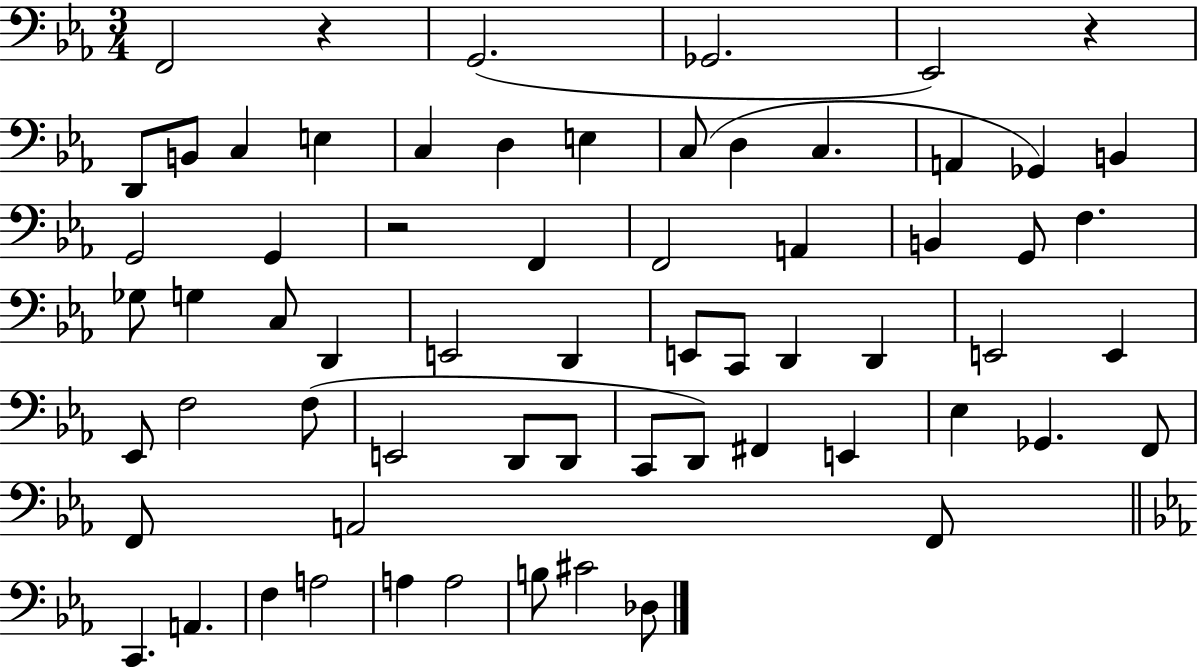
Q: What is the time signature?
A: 3/4